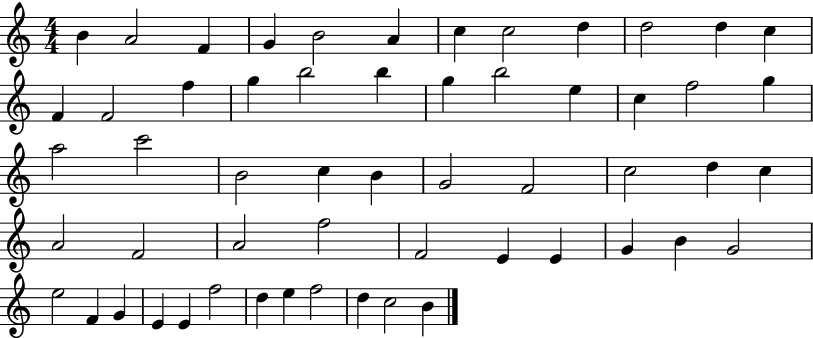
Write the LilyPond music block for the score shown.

{
  \clef treble
  \numericTimeSignature
  \time 4/4
  \key c \major
  b'4 a'2 f'4 | g'4 b'2 a'4 | c''4 c''2 d''4 | d''2 d''4 c''4 | \break f'4 f'2 f''4 | g''4 b''2 b''4 | g''4 b''2 e''4 | c''4 f''2 g''4 | \break a''2 c'''2 | b'2 c''4 b'4 | g'2 f'2 | c''2 d''4 c''4 | \break a'2 f'2 | a'2 f''2 | f'2 e'4 e'4 | g'4 b'4 g'2 | \break e''2 f'4 g'4 | e'4 e'4 f''2 | d''4 e''4 f''2 | d''4 c''2 b'4 | \break \bar "|."
}